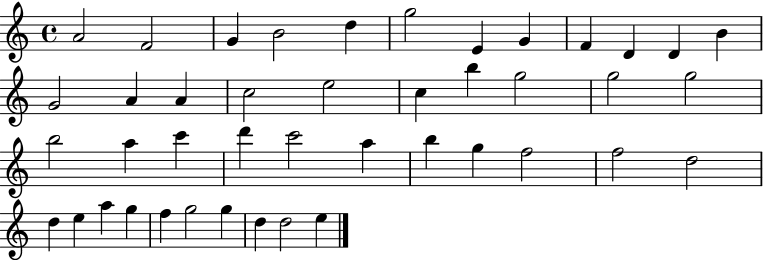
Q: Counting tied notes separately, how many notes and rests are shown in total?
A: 43